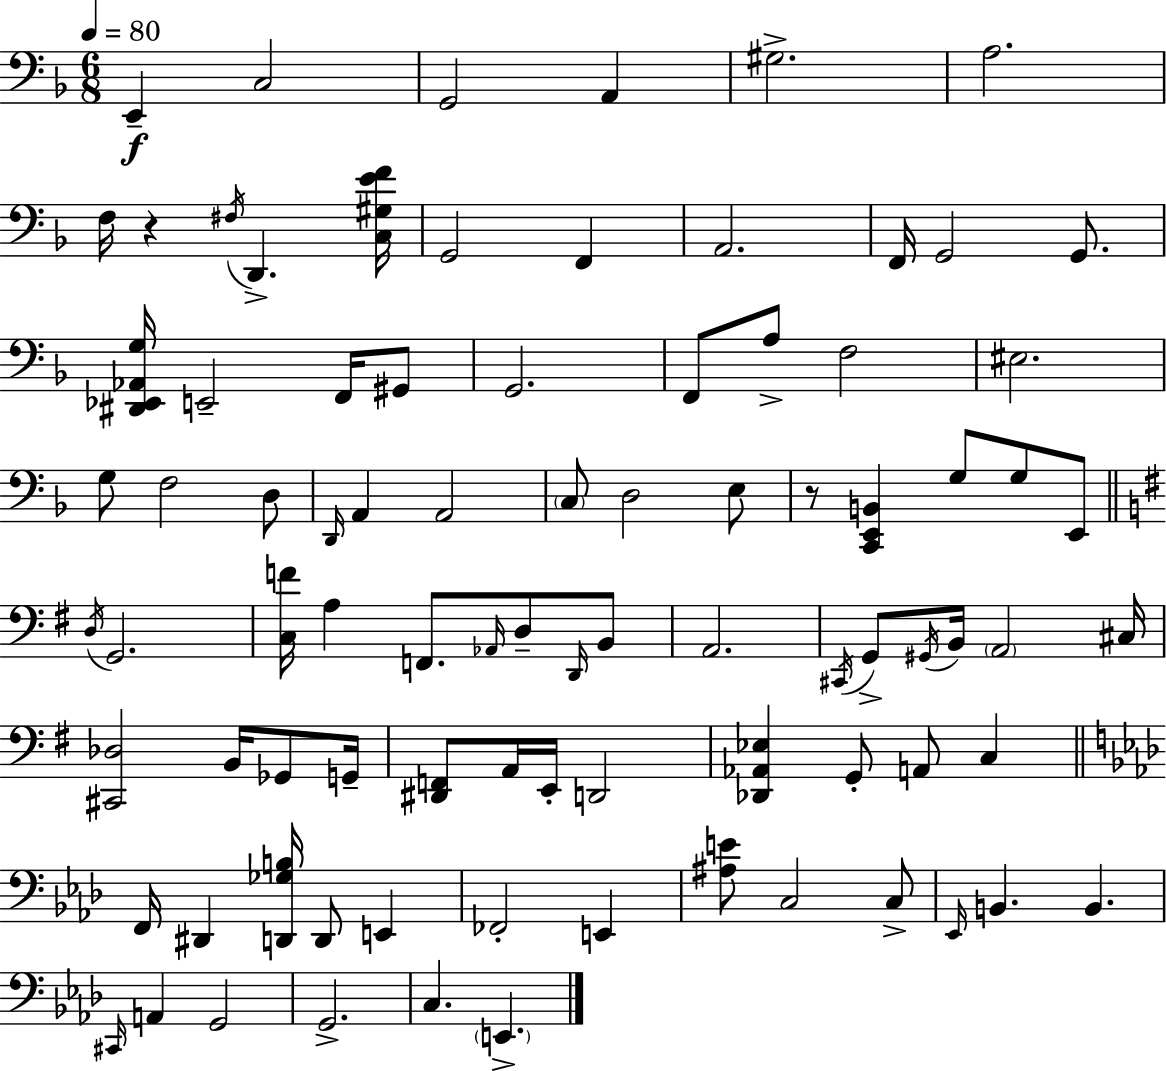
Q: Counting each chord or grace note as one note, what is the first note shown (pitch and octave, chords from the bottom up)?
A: E2